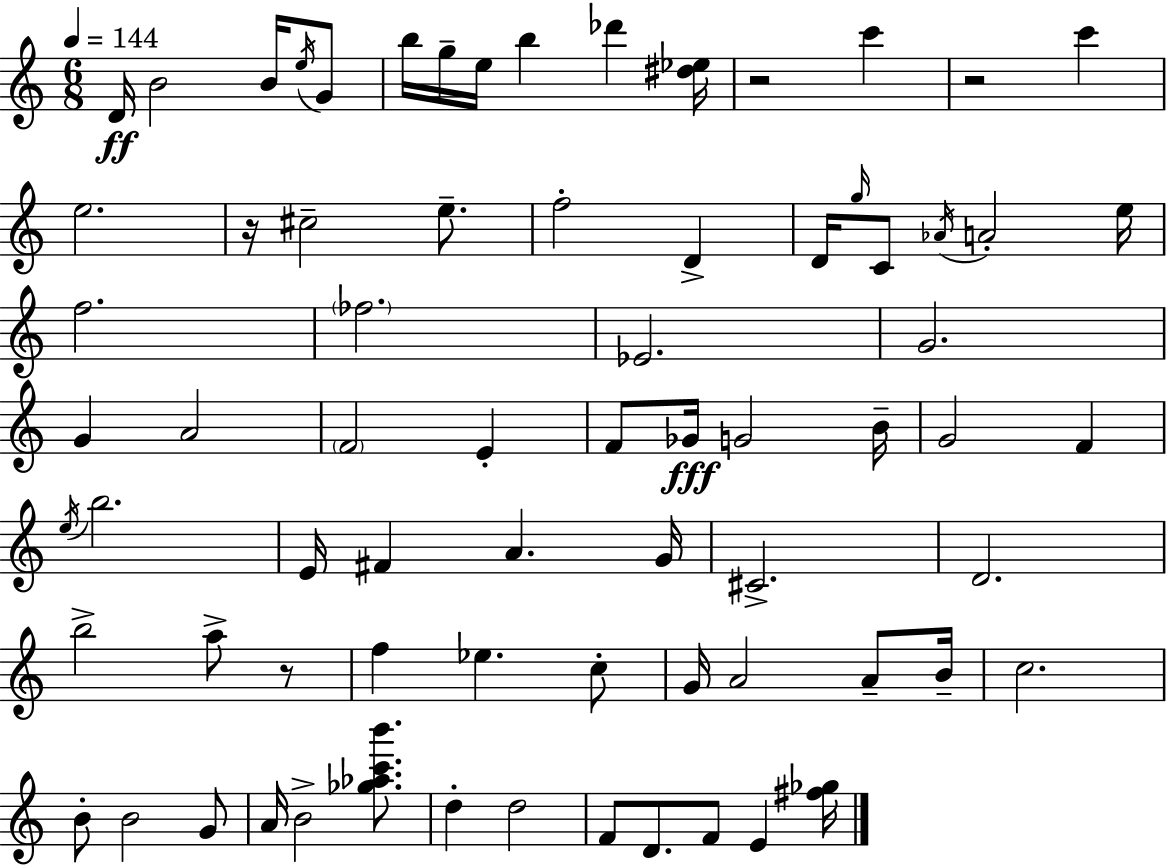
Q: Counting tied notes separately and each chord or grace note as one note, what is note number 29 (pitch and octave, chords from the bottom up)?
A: G4